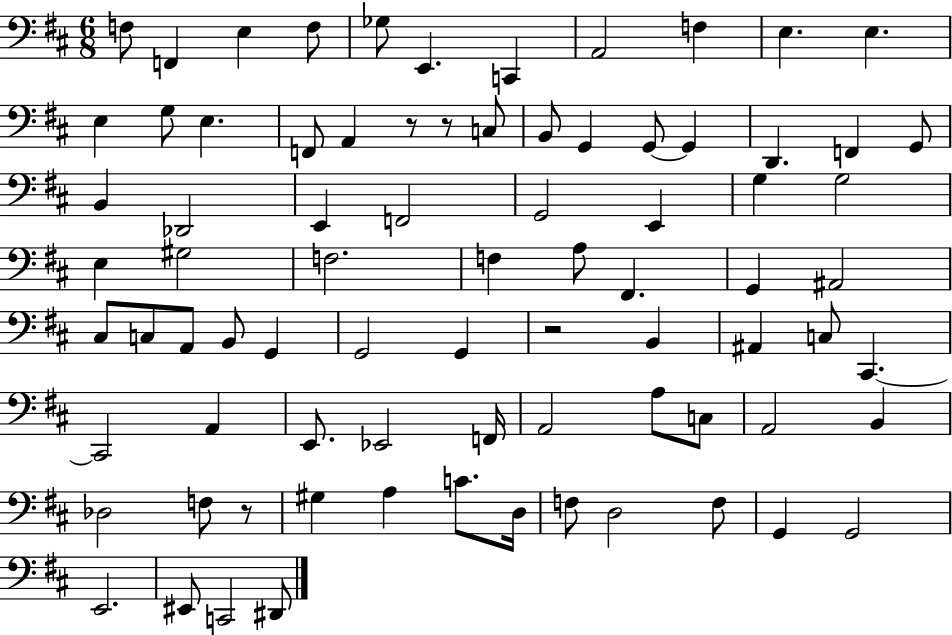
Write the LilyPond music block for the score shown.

{
  \clef bass
  \numericTimeSignature
  \time 6/8
  \key d \major
  f8 f,4 e4 f8 | ges8 e,4. c,4 | a,2 f4 | e4. e4. | \break e4 g8 e4. | f,8 a,4 r8 r8 c8 | b,8 g,4 g,8~ g,4 | d,4. f,4 g,8 | \break b,4 des,2 | e,4 f,2 | g,2 e,4 | g4 g2 | \break e4 gis2 | f2. | f4 a8 fis,4. | g,4 ais,2 | \break cis8 c8 a,8 b,8 g,4 | g,2 g,4 | r2 b,4 | ais,4 c8 cis,4.~ | \break cis,2 a,4 | e,8. ees,2 f,16 | a,2 a8 c8 | a,2 b,4 | \break des2 f8 r8 | gis4 a4 c'8. d16 | f8 d2 f8 | g,4 g,2 | \break e,2. | eis,8 c,2 dis,8 | \bar "|."
}